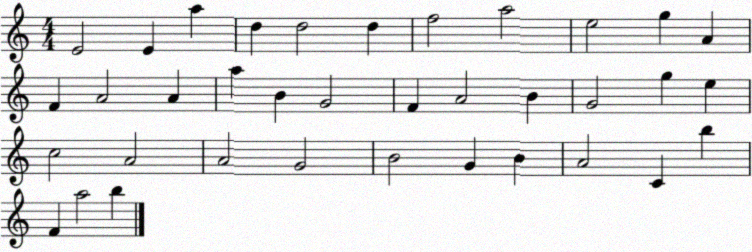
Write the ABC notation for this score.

X:1
T:
M:4/4
L:1/8
K:C
E4 E2 a2 | d2 d4 d2 | f4 a4 | e4 g2 A2 |
F2 A4 A2 | a2 B2 G4 | F2 A4 B2 | G4 g2 e2 |
c4 A4 | A4 G4 | B4 G2 B2 | A4 C2 b2 |
F2 a4 b2 |]